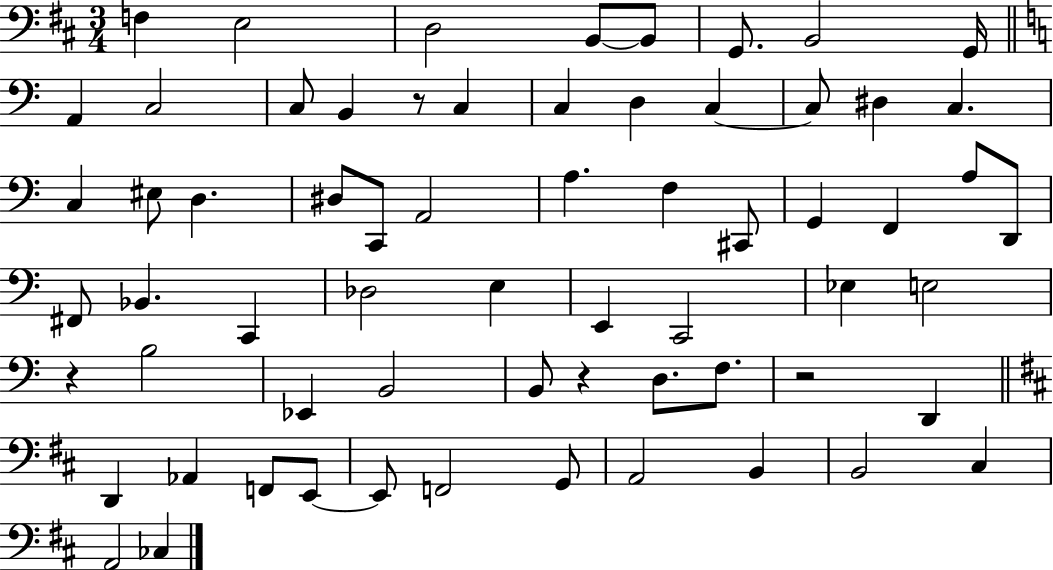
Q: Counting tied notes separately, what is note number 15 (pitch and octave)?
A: D3